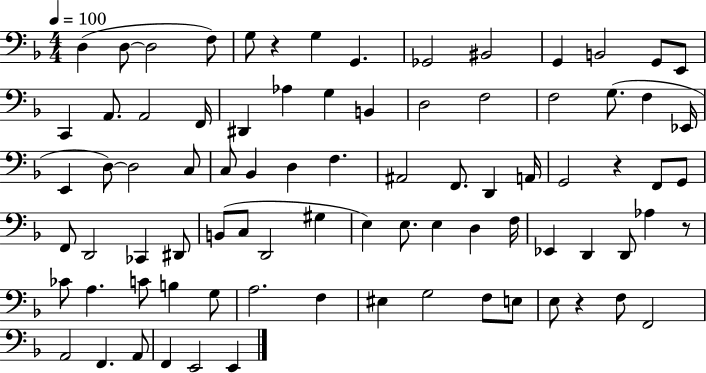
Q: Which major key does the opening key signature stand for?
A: F major